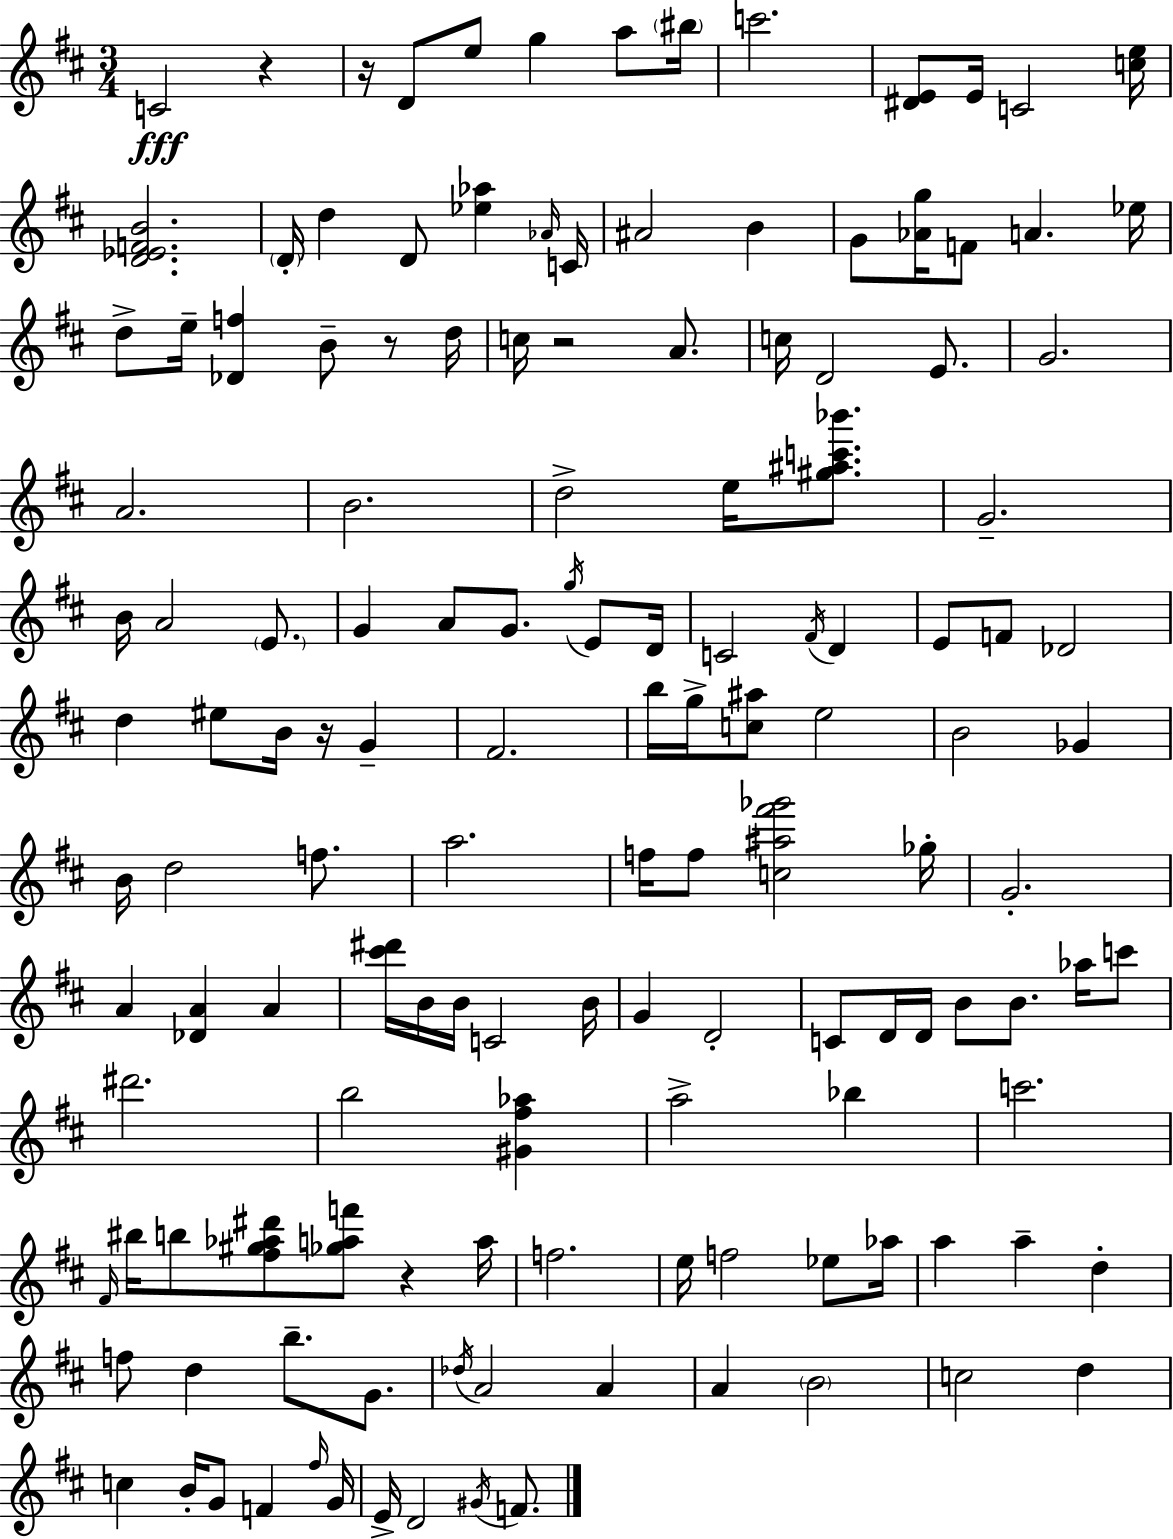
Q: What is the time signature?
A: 3/4